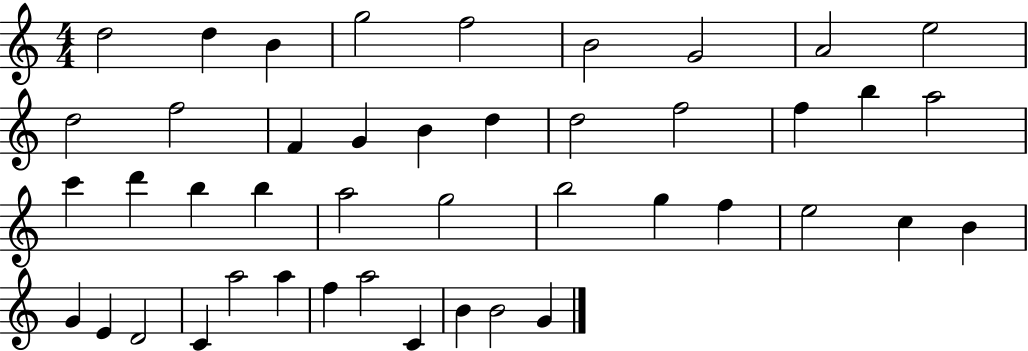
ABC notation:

X:1
T:
M:4/4
L:1/8
K:C
d4 d2 B2 | g4 f4 | B4 G4 | A4 e4 |
d4 f4 | F2 G2 B2 d2 | d4 f4 | f2 b2 a4 |
c'2 d'2 b2 b2 | a4 g4 | b4 g2 f2 | e4 c2 B2 |
G2 E2 D4 | C2 a4 a2 | f2 a4 C2 | B2 B4 G2 |]